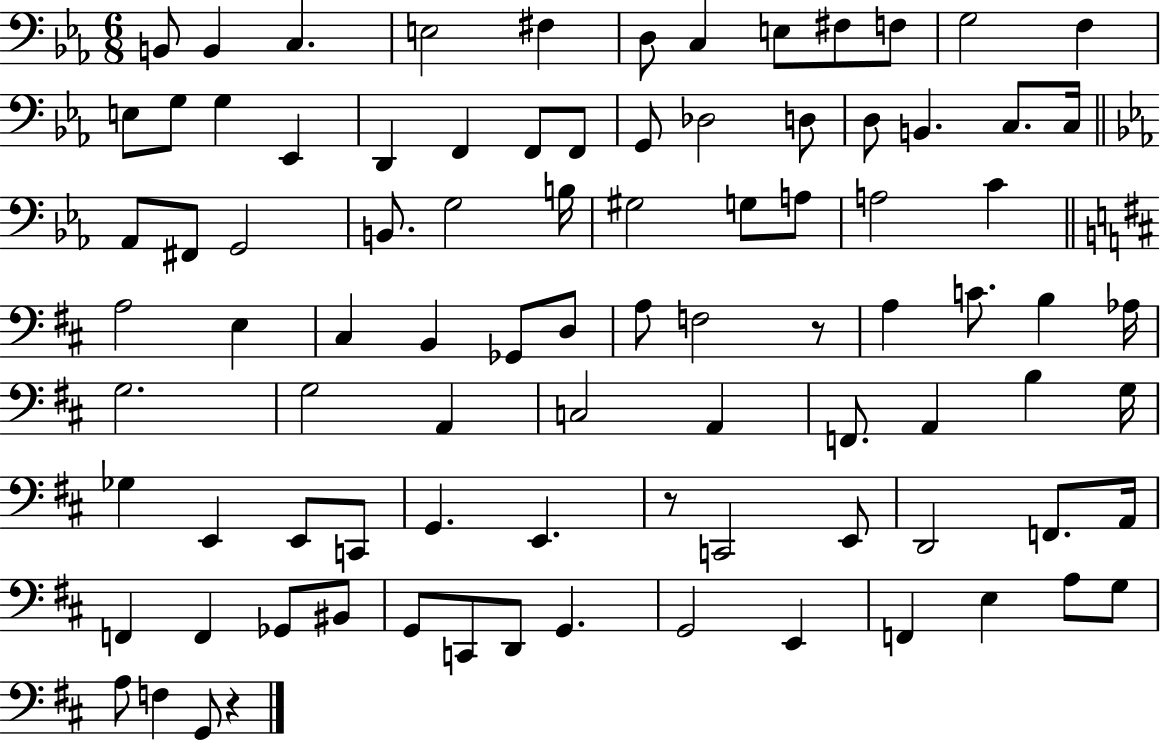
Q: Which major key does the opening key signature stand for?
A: Eb major